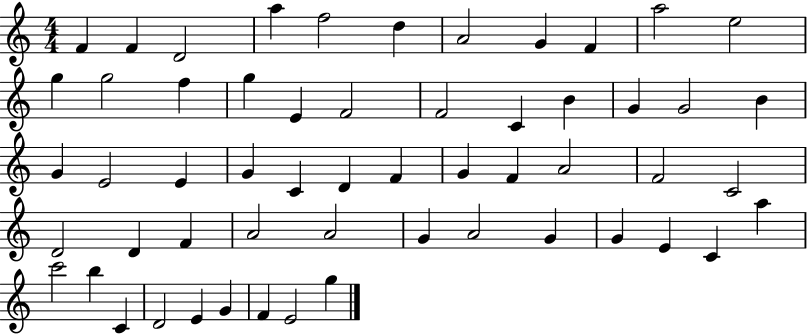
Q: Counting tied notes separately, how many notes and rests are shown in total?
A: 56